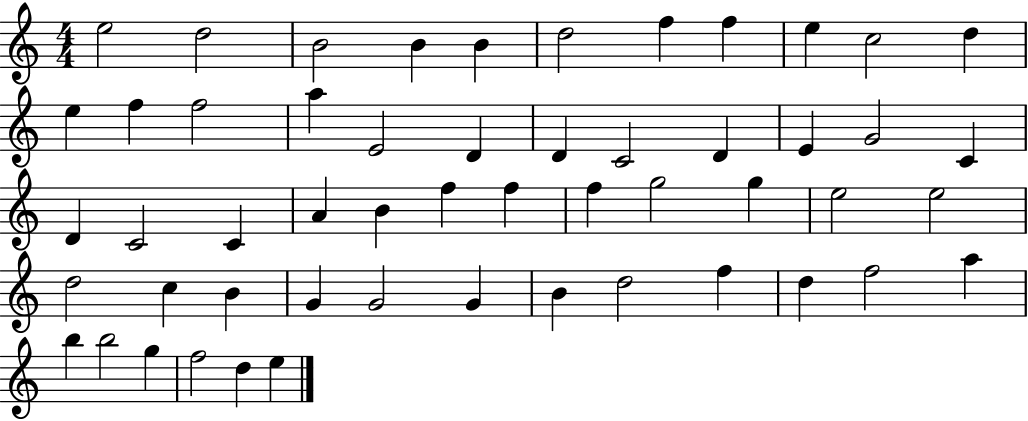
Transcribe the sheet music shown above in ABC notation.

X:1
T:
M:4/4
L:1/8
K:C
e4 d4 | B4 B2 B2 | d4 f2 f2 | e2 c4 d2 |
e2 f2 f4 | a2 E4 D2 | D2 C4 D2 | E2 G4 C2 |
D2 C4 C2 | A2 B2 f2 f2 | f2 g4 g2 | e4 e4 |
d4 c2 B2 | G2 G4 G2 | B2 d4 f2 | d2 f4 a2 |
b2 b4 g2 | f4 d2 e2 |]